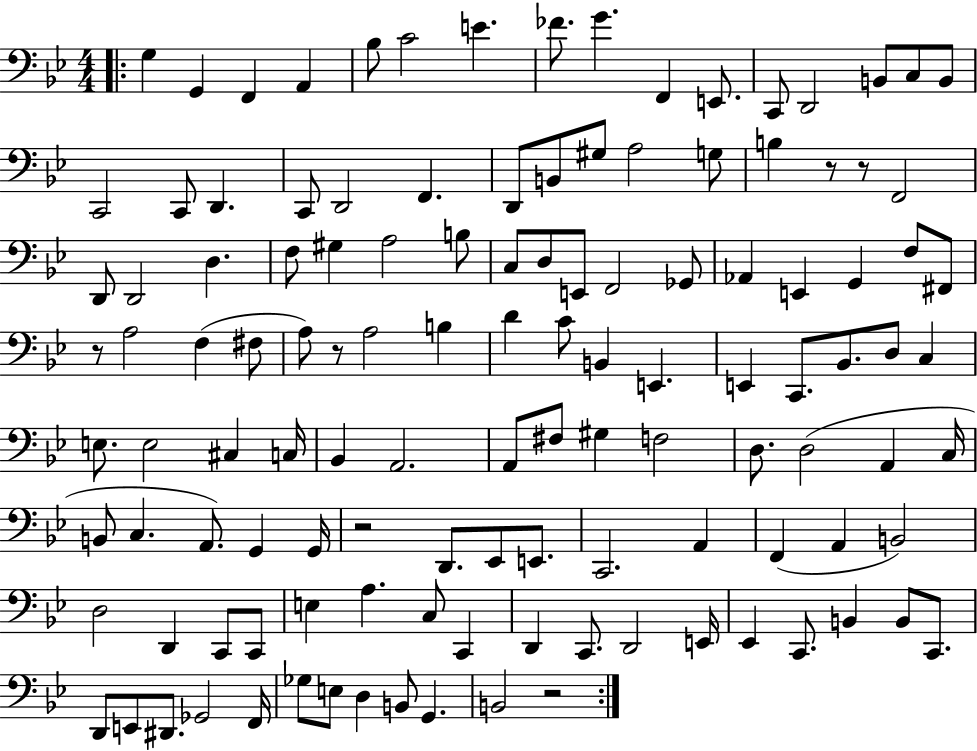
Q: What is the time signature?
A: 4/4